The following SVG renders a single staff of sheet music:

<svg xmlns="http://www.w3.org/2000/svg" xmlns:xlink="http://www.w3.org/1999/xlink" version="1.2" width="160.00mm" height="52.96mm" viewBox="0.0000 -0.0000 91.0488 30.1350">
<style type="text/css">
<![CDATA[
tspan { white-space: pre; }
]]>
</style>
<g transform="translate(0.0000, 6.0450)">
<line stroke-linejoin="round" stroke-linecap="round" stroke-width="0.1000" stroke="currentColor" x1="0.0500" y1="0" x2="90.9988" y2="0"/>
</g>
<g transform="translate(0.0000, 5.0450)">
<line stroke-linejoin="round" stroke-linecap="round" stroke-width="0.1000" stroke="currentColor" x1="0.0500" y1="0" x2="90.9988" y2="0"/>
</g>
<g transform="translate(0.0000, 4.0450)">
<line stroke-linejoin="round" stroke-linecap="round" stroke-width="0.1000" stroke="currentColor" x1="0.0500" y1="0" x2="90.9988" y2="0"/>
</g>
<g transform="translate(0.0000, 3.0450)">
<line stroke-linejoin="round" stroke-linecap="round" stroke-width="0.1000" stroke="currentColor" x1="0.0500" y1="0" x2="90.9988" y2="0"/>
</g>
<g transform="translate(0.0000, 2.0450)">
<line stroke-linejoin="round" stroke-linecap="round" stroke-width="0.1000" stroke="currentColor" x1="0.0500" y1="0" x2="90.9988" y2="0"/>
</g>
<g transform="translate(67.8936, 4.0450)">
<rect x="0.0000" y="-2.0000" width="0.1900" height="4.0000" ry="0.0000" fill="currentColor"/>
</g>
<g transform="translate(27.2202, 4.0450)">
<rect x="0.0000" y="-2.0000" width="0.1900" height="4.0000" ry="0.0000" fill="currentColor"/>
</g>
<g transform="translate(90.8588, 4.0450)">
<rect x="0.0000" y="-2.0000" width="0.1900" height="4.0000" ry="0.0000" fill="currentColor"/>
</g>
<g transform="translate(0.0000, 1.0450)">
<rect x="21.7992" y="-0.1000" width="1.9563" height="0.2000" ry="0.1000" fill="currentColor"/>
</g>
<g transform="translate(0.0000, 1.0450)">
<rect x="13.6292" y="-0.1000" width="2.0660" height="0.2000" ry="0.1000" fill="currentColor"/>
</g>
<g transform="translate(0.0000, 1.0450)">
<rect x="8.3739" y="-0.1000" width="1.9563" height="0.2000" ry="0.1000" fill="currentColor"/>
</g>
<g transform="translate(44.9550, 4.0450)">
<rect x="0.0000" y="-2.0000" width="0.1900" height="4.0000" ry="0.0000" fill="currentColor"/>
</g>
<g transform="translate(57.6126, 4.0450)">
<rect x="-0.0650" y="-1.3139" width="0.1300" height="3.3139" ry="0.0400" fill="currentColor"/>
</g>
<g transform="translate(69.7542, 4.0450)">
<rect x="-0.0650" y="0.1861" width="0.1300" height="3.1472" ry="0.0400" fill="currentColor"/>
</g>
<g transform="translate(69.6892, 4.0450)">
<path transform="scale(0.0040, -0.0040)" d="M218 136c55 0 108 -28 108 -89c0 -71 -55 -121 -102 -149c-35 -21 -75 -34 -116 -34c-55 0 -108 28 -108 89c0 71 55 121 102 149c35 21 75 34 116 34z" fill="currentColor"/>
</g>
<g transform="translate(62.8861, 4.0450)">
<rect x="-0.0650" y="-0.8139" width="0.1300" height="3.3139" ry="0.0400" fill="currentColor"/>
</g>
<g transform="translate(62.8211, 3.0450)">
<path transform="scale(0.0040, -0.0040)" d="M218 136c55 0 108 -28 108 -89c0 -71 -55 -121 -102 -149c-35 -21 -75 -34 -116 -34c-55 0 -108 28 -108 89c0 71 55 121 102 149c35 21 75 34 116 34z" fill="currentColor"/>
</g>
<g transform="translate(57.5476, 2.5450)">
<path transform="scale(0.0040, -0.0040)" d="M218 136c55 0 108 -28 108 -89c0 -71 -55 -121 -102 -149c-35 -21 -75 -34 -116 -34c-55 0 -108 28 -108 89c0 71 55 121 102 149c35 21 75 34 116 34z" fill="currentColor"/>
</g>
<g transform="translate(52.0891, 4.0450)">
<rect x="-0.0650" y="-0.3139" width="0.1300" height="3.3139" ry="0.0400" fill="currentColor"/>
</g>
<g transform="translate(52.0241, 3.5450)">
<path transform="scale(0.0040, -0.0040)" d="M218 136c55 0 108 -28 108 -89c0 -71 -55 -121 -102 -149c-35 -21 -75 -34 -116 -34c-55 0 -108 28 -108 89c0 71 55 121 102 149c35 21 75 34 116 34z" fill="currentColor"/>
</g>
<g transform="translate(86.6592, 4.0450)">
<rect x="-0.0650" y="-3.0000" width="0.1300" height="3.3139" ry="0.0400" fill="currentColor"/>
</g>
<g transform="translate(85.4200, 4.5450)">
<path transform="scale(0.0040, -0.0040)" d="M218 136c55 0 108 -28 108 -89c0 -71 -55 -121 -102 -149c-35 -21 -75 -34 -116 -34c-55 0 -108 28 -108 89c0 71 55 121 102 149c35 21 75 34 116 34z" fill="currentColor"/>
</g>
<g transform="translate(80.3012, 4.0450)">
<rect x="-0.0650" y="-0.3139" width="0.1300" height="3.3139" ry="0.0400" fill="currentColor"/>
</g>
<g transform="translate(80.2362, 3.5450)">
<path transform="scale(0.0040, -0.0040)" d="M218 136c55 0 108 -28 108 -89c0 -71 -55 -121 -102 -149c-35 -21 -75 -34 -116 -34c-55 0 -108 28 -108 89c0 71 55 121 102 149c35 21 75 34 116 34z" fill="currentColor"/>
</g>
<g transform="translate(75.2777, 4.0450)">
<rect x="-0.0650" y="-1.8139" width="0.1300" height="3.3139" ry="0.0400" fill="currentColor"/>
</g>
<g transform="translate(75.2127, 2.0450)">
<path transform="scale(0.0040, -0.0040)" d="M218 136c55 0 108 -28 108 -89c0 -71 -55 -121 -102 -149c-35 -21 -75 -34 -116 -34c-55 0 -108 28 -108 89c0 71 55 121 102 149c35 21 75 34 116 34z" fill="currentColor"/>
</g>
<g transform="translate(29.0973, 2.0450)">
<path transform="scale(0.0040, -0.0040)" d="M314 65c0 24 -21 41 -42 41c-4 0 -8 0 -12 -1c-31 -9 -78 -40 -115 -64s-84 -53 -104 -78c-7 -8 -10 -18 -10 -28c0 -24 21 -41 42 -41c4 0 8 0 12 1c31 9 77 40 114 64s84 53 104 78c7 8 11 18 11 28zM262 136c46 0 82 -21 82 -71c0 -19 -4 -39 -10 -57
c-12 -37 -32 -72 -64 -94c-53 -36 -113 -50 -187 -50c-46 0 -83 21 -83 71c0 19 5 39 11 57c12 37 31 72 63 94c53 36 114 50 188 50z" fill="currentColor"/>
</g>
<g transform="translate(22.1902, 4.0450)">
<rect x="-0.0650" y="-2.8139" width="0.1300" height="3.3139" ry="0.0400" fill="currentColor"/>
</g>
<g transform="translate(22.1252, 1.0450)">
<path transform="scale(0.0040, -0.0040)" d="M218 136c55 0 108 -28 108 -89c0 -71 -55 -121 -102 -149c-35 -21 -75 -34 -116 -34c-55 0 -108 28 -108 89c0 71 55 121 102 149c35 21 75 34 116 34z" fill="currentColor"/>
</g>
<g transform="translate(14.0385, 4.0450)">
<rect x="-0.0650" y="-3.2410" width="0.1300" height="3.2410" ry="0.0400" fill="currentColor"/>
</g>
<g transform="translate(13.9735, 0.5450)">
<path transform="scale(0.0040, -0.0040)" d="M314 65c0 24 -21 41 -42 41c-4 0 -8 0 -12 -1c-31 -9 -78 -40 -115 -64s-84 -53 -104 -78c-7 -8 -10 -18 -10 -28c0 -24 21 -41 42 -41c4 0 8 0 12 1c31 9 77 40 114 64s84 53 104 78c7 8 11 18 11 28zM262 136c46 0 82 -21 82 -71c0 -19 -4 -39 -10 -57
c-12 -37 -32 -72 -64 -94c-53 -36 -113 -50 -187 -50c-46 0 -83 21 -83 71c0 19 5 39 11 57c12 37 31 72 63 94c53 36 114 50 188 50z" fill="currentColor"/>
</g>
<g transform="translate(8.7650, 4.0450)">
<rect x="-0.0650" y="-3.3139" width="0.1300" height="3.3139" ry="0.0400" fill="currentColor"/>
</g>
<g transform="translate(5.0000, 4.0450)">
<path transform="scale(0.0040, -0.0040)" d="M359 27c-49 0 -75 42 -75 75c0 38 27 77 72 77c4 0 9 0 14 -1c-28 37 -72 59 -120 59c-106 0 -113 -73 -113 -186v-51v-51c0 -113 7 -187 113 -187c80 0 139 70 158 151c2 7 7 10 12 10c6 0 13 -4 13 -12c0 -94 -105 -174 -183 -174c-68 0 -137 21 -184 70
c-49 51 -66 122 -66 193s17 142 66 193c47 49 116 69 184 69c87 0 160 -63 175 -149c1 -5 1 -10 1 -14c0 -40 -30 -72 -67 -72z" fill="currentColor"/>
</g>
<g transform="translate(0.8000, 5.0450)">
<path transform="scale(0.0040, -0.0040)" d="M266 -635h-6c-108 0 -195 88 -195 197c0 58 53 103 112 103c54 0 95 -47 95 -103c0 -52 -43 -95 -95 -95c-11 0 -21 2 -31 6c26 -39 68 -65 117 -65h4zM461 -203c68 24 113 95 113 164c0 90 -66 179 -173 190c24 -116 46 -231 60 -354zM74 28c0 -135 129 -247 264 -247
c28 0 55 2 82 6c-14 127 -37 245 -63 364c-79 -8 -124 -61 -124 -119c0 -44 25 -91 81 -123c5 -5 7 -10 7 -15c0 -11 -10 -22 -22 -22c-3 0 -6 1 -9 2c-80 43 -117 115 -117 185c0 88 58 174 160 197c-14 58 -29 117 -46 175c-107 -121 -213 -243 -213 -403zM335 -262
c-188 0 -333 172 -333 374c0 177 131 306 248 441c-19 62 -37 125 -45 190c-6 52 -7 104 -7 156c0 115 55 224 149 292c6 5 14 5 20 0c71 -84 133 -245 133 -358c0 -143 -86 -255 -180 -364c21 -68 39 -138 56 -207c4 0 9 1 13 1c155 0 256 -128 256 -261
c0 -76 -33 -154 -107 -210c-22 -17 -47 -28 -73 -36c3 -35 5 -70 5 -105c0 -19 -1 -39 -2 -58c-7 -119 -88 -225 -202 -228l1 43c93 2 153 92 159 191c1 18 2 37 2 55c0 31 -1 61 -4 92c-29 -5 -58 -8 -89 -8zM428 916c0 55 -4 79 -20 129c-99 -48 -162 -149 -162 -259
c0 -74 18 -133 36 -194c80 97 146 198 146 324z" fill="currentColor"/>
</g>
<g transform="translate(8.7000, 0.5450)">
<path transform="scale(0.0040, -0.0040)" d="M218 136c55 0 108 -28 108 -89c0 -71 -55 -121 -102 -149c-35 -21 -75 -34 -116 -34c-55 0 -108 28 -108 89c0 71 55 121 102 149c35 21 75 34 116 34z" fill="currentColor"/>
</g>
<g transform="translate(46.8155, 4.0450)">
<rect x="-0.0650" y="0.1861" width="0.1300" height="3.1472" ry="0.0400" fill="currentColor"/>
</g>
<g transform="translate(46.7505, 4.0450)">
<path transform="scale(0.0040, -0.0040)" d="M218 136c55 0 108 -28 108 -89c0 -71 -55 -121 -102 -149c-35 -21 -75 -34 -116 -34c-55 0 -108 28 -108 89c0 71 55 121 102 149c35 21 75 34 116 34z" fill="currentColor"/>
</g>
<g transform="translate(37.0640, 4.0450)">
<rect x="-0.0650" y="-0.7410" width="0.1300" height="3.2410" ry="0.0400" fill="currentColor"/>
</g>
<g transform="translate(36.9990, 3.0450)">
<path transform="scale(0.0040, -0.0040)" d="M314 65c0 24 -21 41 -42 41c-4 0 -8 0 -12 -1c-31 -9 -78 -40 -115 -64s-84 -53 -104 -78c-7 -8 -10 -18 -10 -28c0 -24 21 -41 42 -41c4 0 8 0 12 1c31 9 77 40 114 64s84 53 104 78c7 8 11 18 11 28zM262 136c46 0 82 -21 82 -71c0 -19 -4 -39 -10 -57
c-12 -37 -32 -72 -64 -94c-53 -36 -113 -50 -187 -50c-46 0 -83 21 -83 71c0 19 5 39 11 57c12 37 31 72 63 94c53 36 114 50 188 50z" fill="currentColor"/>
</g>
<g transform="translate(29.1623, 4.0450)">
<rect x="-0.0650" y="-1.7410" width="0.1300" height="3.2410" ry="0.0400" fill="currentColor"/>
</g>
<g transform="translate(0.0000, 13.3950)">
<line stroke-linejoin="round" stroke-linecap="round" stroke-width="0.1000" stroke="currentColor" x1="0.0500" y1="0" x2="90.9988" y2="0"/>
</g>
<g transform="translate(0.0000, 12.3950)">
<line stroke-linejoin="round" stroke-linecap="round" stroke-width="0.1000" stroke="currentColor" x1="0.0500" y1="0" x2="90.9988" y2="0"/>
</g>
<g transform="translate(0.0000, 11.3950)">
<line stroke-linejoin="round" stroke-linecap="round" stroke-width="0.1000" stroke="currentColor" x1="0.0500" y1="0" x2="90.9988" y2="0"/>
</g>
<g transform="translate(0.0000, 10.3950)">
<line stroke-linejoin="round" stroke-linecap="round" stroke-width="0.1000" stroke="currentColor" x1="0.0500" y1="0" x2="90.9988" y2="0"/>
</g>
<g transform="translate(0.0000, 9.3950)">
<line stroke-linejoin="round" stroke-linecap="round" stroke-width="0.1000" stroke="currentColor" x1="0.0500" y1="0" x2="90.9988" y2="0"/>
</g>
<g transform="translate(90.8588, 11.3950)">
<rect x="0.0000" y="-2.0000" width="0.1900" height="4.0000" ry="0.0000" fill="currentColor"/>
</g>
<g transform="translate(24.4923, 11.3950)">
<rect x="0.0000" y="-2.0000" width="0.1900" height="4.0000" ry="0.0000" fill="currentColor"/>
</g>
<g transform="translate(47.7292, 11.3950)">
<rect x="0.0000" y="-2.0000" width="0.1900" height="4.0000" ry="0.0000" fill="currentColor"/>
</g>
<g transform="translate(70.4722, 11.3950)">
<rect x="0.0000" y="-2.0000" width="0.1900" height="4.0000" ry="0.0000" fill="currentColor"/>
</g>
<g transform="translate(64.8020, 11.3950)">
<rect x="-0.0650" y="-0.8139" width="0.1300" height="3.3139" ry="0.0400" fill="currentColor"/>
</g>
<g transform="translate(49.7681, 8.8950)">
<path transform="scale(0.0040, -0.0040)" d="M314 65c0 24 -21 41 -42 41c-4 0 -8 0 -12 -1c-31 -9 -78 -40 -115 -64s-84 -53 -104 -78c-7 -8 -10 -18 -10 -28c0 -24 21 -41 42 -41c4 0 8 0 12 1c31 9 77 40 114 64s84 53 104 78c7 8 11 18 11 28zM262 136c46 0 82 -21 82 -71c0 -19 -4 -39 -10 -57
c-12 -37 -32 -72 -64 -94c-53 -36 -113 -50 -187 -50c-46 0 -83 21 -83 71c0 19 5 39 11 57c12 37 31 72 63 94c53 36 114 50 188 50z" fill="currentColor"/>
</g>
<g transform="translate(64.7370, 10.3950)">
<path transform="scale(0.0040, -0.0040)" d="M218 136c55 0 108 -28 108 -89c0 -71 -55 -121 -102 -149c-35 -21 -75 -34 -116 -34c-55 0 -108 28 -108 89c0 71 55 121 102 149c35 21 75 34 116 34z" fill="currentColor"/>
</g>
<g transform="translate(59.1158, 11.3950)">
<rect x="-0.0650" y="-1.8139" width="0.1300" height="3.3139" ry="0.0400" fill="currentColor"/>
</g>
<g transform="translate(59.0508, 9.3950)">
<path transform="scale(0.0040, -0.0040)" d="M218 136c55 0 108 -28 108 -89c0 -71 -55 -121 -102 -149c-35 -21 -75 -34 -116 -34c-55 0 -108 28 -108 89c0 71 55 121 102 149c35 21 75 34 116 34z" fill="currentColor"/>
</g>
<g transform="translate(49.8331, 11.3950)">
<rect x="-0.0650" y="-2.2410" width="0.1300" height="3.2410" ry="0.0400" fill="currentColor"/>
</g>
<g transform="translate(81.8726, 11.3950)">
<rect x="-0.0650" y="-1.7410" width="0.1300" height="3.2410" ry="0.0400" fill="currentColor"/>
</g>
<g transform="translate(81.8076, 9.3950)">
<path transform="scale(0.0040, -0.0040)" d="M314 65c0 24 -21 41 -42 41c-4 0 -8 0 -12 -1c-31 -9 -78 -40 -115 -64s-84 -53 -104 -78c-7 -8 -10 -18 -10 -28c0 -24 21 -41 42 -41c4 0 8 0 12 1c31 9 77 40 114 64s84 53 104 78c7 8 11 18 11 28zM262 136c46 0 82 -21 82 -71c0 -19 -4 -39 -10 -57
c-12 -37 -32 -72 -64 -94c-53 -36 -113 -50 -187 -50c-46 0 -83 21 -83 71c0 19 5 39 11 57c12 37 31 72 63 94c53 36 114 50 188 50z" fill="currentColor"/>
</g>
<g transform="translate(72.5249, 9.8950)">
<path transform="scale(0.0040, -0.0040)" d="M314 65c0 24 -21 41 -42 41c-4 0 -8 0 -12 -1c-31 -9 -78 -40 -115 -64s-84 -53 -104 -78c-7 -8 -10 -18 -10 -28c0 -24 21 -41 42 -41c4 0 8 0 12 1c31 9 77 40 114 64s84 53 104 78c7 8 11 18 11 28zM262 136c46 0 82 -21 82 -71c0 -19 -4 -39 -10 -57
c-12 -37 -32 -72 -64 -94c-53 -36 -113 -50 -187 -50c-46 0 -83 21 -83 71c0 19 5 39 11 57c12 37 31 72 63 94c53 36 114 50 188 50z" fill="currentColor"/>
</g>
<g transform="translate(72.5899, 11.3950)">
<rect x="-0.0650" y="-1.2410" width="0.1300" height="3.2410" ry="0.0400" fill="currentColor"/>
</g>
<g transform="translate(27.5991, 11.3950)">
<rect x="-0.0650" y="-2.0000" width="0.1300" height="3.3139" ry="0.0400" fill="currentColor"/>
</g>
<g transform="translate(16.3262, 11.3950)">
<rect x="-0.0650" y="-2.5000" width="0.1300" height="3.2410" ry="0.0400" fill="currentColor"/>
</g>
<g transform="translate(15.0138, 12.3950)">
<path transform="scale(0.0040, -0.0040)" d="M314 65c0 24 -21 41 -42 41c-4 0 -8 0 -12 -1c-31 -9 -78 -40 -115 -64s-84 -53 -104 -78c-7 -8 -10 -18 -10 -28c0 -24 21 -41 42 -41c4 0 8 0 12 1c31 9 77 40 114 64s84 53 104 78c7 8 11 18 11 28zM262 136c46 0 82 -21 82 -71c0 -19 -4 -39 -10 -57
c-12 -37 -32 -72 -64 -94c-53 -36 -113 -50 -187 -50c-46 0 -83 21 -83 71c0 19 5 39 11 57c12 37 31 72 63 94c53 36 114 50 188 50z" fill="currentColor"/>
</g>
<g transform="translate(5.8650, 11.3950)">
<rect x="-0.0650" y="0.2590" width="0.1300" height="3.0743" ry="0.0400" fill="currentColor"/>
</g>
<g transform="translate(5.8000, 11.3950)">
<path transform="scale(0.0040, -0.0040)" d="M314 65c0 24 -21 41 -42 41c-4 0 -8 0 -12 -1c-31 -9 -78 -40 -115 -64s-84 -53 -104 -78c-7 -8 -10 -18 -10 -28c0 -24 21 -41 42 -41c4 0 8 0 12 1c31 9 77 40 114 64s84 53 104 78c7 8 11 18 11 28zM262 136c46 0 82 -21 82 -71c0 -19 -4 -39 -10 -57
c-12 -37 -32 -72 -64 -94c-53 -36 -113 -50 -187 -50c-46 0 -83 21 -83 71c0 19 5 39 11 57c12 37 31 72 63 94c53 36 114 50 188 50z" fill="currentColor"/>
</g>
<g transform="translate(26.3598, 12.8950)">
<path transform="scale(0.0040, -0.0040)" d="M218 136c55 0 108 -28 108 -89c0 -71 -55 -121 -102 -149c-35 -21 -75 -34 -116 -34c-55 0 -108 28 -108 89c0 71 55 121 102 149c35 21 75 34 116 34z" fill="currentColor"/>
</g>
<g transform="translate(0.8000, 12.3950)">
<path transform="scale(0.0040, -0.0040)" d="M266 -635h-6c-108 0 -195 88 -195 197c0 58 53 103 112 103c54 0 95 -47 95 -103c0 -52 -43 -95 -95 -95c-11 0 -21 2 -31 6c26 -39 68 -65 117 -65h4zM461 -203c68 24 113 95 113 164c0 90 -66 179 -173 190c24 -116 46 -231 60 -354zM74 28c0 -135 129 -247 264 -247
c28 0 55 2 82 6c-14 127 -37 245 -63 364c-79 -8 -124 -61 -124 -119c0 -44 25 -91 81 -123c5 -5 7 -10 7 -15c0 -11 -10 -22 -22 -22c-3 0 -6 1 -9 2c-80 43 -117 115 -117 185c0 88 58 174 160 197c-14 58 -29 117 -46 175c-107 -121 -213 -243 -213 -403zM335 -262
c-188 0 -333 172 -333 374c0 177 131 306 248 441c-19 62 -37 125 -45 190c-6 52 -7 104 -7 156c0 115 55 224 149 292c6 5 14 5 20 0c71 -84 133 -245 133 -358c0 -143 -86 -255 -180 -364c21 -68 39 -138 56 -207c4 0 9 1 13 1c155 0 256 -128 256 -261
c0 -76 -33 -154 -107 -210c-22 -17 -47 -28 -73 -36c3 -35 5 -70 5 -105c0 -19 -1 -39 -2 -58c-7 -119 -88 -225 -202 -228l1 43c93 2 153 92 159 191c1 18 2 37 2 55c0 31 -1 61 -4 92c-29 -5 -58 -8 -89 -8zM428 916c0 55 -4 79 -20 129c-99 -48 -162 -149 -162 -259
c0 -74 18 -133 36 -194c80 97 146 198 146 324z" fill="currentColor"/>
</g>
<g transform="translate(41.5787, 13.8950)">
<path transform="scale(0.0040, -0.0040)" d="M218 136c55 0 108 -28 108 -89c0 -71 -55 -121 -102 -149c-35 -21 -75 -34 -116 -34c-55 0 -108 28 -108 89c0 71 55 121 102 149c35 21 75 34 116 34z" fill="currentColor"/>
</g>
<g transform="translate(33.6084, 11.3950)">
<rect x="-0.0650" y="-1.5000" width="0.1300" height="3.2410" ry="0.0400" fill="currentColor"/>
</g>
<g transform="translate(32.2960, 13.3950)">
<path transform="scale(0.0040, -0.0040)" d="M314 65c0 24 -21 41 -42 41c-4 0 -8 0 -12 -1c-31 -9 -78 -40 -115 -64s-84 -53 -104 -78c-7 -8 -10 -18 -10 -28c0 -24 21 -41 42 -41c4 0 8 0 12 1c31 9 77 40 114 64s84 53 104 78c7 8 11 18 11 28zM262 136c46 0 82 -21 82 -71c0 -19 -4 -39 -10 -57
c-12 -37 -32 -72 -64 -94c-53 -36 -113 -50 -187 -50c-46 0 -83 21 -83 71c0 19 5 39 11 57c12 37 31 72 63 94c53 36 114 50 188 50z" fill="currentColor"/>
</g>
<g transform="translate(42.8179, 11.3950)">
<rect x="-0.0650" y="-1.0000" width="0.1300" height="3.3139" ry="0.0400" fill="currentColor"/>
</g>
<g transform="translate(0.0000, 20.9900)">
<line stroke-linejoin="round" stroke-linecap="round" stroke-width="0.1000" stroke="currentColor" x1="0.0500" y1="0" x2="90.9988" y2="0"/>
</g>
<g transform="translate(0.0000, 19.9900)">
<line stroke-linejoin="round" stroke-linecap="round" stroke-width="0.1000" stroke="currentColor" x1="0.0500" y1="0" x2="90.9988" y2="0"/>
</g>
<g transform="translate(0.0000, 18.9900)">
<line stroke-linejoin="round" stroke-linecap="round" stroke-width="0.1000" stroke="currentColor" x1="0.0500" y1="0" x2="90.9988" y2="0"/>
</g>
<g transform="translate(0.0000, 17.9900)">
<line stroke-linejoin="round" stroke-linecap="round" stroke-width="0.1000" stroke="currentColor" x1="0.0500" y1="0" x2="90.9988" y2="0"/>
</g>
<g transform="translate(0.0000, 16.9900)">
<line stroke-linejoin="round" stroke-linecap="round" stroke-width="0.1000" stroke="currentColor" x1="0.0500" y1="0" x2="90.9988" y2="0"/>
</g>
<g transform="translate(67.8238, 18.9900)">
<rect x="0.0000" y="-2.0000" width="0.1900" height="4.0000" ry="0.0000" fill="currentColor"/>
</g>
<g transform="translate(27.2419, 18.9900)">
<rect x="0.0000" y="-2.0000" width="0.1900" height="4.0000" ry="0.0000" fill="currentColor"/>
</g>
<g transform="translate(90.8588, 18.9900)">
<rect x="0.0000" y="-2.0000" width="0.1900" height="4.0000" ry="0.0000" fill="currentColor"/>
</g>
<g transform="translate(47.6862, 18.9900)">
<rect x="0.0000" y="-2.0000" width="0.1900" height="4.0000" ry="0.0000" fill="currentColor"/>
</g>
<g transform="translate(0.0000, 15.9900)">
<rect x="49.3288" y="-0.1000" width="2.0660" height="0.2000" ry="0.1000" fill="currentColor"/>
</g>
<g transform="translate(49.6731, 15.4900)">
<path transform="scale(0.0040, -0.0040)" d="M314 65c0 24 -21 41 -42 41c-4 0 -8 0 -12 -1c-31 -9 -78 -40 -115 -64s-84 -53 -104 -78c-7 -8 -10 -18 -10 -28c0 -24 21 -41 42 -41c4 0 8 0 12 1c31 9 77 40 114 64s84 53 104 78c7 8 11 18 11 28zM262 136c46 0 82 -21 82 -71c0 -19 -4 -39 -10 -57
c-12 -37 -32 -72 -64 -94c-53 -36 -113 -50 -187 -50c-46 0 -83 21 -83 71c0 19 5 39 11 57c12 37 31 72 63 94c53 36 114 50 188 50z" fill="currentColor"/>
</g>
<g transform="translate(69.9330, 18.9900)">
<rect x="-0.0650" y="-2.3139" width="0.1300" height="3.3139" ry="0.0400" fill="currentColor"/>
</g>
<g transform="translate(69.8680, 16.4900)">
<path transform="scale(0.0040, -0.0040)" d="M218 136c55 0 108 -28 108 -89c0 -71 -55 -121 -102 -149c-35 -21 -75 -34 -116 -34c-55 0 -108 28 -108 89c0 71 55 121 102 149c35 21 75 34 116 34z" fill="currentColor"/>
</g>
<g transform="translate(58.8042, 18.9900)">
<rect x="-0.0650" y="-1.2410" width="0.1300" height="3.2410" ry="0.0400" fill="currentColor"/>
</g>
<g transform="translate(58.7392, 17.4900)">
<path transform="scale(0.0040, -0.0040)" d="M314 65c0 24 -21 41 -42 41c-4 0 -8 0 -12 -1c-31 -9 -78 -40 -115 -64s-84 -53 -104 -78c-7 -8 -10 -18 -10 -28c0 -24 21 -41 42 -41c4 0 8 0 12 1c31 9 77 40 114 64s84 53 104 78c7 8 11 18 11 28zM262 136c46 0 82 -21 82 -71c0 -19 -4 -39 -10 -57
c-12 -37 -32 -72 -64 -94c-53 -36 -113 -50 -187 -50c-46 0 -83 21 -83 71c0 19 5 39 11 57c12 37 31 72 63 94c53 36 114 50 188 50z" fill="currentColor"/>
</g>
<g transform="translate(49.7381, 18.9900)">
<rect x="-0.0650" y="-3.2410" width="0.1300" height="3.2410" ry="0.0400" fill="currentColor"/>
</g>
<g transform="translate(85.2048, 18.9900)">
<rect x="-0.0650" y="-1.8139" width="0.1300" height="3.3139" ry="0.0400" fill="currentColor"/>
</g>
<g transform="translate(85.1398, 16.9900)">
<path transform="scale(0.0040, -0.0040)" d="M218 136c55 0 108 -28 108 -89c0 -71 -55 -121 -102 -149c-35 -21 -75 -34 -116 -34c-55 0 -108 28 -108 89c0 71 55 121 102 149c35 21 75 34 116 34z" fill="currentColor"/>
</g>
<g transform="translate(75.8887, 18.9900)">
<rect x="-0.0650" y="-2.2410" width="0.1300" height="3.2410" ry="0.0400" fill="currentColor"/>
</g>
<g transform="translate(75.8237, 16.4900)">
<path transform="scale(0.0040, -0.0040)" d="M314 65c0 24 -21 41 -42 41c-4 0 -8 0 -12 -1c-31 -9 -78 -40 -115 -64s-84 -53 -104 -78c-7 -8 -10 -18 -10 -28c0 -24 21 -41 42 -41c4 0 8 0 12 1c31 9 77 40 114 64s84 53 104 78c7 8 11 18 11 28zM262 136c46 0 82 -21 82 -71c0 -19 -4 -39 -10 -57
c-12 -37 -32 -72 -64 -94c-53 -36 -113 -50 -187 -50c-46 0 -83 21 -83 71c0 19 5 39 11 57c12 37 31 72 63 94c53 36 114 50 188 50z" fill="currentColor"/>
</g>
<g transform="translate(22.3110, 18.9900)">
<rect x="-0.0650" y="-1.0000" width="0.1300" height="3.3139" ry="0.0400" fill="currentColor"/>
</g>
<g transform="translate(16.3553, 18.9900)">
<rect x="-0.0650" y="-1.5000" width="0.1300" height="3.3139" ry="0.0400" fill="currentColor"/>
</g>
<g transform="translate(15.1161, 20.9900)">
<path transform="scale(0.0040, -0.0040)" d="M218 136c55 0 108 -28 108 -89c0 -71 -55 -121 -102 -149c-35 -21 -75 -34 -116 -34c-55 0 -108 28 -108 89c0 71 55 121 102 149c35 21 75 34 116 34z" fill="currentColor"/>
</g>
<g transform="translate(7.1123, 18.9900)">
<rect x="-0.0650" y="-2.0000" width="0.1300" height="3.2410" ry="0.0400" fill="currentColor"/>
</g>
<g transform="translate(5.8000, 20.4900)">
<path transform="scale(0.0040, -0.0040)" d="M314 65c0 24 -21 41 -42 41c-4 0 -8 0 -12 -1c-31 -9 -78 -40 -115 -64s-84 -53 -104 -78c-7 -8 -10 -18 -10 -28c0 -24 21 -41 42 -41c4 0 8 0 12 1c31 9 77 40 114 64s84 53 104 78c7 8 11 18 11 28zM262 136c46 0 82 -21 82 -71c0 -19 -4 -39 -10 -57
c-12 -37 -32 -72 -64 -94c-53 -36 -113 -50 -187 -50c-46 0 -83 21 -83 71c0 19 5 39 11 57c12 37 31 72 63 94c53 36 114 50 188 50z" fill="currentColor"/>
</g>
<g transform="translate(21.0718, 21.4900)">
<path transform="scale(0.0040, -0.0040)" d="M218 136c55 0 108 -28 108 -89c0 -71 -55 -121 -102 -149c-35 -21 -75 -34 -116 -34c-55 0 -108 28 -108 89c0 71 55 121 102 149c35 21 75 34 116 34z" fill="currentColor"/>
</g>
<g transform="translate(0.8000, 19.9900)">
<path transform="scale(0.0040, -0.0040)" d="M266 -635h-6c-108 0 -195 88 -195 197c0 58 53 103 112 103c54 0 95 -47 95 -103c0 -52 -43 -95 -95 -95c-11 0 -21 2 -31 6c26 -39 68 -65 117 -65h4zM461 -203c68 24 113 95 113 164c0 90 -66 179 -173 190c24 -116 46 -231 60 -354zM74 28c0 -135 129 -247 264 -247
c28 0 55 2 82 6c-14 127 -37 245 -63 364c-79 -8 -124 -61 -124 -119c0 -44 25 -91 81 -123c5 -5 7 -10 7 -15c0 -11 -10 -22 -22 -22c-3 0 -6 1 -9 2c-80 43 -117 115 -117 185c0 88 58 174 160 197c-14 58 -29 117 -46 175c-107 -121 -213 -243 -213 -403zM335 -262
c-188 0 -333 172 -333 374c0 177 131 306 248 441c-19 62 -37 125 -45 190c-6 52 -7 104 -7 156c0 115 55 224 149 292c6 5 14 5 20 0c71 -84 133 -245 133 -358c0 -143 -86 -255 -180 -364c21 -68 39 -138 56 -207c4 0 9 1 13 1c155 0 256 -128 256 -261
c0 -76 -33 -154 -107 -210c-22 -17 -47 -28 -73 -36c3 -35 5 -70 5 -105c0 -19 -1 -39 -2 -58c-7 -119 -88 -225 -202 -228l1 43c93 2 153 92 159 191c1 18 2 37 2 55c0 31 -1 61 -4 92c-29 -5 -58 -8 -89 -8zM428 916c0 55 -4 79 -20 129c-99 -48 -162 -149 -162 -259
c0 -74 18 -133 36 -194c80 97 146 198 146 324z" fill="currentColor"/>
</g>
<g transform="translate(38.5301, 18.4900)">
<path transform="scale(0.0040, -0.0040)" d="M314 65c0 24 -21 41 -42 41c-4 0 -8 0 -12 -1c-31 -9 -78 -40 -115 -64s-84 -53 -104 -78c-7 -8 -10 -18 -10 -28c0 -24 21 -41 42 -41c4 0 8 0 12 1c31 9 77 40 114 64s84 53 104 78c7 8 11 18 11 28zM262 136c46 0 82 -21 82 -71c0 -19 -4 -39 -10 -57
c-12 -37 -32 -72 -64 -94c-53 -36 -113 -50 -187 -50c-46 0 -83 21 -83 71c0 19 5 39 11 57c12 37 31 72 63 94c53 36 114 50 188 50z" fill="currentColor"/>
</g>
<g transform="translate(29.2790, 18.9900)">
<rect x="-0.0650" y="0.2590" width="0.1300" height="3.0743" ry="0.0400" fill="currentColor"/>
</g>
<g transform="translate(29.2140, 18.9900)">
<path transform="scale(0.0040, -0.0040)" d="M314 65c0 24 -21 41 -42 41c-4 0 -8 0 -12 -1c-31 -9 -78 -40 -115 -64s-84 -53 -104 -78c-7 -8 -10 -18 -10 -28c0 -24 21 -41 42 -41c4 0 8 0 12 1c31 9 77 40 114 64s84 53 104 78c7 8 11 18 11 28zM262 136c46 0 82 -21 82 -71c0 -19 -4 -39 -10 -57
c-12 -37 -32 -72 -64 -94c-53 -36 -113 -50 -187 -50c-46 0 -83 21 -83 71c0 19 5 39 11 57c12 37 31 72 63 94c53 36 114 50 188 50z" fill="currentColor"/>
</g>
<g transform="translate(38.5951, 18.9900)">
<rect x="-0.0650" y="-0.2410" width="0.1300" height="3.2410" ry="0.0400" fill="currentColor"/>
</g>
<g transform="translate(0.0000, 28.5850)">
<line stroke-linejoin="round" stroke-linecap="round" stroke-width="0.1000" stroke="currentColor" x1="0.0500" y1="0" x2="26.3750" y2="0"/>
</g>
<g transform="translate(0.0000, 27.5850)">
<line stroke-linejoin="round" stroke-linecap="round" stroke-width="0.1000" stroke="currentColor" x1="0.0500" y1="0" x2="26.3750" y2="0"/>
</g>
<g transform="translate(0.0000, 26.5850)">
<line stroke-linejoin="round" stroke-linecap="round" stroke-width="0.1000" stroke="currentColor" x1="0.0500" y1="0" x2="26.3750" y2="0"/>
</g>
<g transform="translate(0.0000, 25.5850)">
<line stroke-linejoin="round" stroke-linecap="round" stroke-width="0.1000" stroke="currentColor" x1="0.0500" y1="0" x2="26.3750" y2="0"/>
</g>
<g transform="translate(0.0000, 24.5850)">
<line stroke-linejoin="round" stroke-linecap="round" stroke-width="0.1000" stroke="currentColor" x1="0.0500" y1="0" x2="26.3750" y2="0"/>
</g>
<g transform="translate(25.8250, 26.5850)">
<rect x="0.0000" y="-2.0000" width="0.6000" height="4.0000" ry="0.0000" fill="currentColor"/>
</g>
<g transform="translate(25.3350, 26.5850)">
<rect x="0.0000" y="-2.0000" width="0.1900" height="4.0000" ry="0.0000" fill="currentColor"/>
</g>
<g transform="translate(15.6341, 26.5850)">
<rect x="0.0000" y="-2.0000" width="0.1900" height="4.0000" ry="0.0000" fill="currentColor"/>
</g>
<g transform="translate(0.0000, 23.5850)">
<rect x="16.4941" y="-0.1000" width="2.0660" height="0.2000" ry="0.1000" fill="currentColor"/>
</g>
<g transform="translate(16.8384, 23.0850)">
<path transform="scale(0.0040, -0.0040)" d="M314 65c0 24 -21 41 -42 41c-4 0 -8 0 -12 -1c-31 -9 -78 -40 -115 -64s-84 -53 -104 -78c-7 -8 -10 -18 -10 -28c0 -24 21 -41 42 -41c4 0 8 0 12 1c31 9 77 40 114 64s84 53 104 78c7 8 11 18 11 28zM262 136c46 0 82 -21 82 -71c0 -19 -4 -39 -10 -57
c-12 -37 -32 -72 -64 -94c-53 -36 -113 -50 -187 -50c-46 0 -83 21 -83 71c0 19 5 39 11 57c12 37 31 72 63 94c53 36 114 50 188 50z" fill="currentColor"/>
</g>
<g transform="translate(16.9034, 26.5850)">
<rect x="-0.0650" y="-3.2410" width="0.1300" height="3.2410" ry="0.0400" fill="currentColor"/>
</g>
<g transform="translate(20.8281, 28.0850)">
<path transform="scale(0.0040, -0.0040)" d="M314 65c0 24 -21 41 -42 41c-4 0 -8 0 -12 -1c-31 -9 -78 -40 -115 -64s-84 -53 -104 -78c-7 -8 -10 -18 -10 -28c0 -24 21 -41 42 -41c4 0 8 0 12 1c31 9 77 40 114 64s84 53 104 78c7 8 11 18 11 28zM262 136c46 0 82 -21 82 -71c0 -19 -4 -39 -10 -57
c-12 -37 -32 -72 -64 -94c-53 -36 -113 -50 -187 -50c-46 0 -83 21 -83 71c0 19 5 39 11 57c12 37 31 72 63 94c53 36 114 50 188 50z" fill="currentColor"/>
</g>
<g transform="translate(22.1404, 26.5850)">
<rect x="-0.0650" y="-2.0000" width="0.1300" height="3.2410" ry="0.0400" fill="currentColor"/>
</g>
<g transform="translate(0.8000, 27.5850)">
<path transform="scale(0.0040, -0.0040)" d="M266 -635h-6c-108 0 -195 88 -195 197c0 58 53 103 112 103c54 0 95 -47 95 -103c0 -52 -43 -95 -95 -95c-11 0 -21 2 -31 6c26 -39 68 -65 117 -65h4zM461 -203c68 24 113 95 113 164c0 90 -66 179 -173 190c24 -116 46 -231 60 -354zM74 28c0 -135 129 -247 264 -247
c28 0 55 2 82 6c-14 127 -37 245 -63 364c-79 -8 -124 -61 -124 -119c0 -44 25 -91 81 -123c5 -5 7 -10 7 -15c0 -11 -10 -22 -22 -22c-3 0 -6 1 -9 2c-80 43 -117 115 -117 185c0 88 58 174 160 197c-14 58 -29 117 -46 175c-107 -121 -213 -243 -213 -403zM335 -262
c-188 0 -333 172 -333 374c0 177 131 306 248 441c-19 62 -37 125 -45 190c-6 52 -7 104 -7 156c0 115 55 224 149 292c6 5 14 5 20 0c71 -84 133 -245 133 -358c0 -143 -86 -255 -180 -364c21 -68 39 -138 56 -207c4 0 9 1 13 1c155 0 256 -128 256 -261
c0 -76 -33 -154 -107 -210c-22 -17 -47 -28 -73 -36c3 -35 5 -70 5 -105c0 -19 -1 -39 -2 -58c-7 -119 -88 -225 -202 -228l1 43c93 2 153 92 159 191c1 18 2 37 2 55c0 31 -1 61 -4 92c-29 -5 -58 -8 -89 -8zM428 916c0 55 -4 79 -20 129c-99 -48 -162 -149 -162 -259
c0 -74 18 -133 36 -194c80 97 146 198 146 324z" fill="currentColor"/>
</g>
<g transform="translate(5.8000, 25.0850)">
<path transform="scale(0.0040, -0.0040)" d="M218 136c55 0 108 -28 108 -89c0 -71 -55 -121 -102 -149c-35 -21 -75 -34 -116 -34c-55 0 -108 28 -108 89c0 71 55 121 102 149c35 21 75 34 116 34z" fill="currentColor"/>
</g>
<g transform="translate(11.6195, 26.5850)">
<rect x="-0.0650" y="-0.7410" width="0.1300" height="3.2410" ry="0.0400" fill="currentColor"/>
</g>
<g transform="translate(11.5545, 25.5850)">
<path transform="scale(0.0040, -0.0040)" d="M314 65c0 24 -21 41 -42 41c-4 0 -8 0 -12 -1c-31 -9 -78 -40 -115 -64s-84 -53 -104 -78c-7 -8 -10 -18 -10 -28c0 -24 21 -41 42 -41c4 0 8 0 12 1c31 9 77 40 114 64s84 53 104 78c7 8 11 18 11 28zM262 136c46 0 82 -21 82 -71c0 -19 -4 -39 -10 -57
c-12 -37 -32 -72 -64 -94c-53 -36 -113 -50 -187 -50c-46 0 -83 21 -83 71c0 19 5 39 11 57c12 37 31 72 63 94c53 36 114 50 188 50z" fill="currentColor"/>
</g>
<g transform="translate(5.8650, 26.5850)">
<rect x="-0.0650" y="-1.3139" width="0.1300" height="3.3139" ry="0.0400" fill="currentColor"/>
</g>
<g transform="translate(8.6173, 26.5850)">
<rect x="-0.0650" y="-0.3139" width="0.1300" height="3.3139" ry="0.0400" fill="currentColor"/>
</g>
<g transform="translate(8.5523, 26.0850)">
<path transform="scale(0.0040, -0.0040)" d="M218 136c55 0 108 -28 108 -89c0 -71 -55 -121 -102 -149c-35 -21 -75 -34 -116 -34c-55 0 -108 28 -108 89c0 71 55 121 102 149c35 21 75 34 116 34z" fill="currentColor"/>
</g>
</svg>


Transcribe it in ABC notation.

X:1
T:
M:C
L:1/8
K:C
b2 b4 a2 | f4 d4 | B2 c2 e2 d2 | B2 f2 c2 A2 |
B4 G4 | F2 E4 D2 | g4 f2 d2 | e4 f4 |
F4 E2 D2 | B4 c4 | b4 e4 | g2 g4 f2 |
e2 c2 d4 | b4 F4 |]